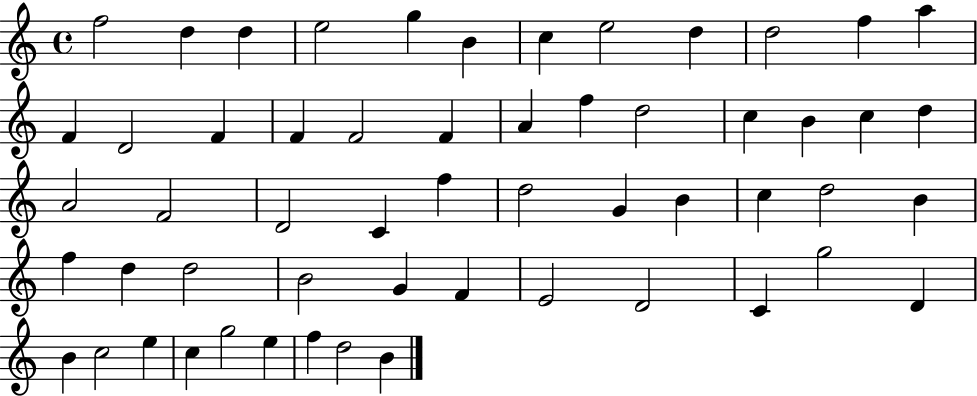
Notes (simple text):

F5/h D5/q D5/q E5/h G5/q B4/q C5/q E5/h D5/q D5/h F5/q A5/q F4/q D4/h F4/q F4/q F4/h F4/q A4/q F5/q D5/h C5/q B4/q C5/q D5/q A4/h F4/h D4/h C4/q F5/q D5/h G4/q B4/q C5/q D5/h B4/q F5/q D5/q D5/h B4/h G4/q F4/q E4/h D4/h C4/q G5/h D4/q B4/q C5/h E5/q C5/q G5/h E5/q F5/q D5/h B4/q